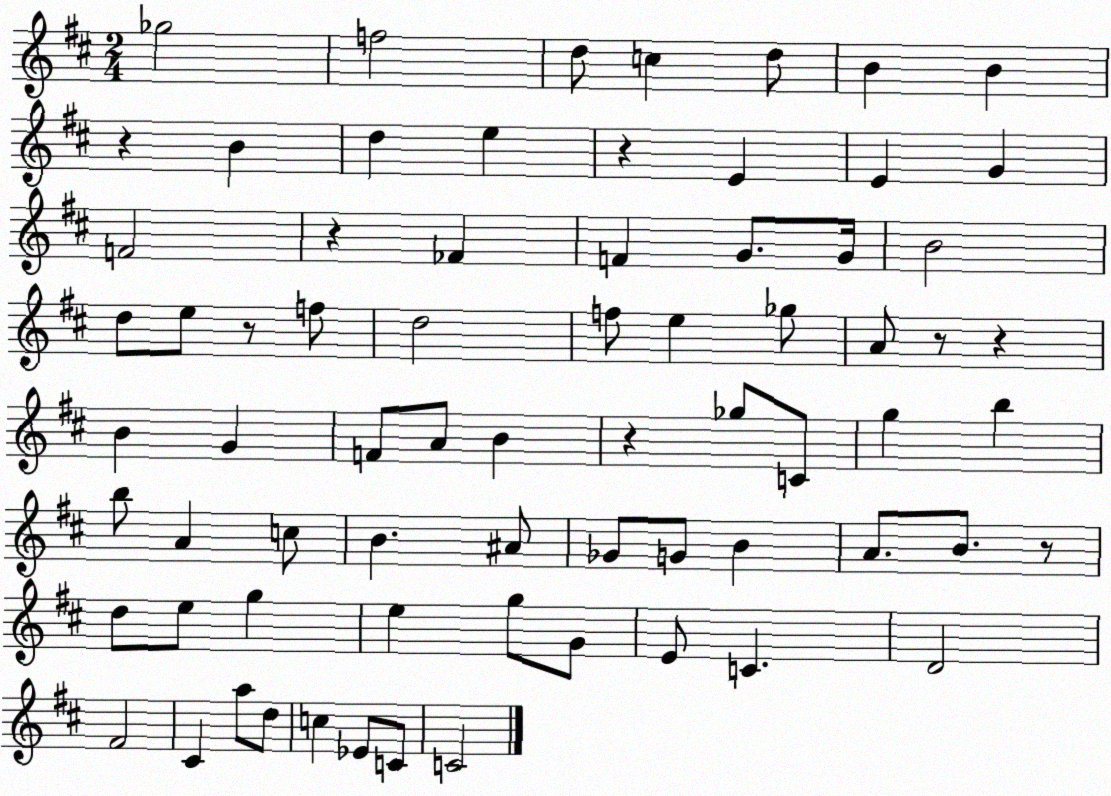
X:1
T:
M:2/4
L:1/8
K:D
_g4 | =f4 | d =c2 d | B2 B2 |
z2 B2 | d2 e2 | z2 E2 | E2 G2 |
=F4 | z2 _F2 | =F2 G3/2 G/2 | B4 |
d e z =f | d4 | =f e2 _g | A z z2 |
B2 G2 | =F A B2 | z2 _g =C | g2 b2 |
b A2 =c | B3 ^A | _G =G B2 | A3/2 B3/2 z |
d e g2 | e2 g G | E =C3 | D4 |
F4 | C2 a d | =c2 _E =C | =C4 |]